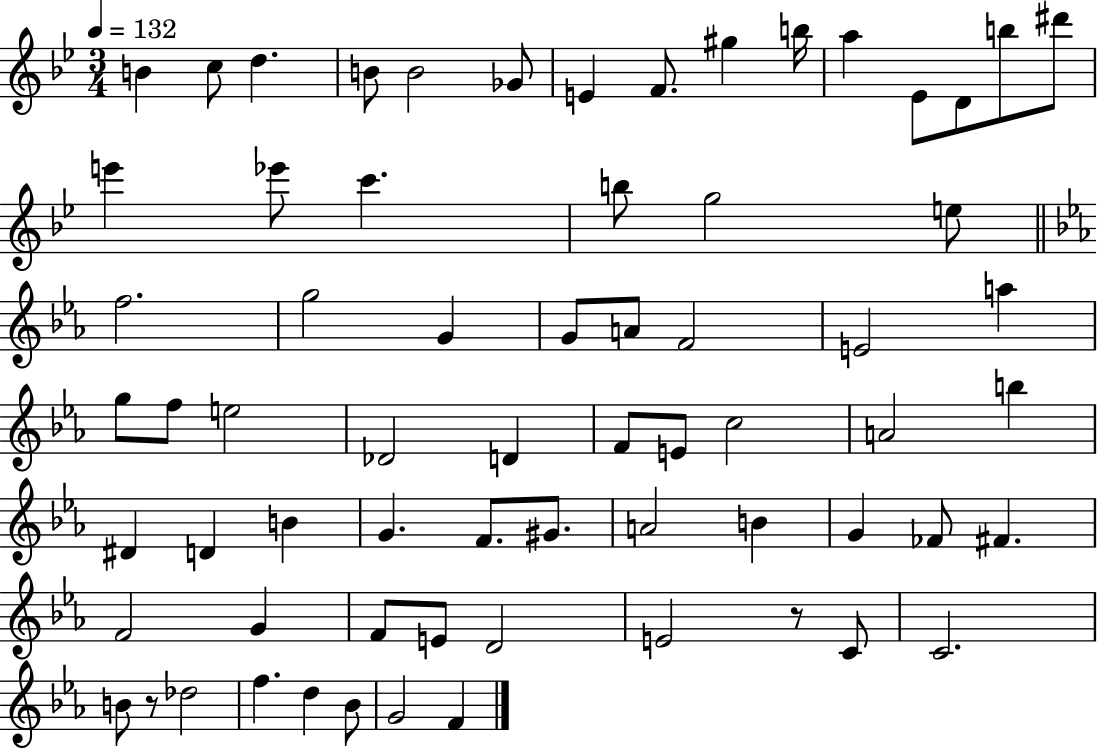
{
  \clef treble
  \numericTimeSignature
  \time 3/4
  \key bes \major
  \tempo 4 = 132
  b'4 c''8 d''4. | b'8 b'2 ges'8 | e'4 f'8. gis''4 b''16 | a''4 ees'8 d'8 b''8 dis'''8 | \break e'''4 ees'''8 c'''4. | b''8 g''2 e''8 | \bar "||" \break \key c \minor f''2. | g''2 g'4 | g'8 a'8 f'2 | e'2 a''4 | \break g''8 f''8 e''2 | des'2 d'4 | f'8 e'8 c''2 | a'2 b''4 | \break dis'4 d'4 b'4 | g'4. f'8. gis'8. | a'2 b'4 | g'4 fes'8 fis'4. | \break f'2 g'4 | f'8 e'8 d'2 | e'2 r8 c'8 | c'2. | \break b'8 r8 des''2 | f''4. d''4 bes'8 | g'2 f'4 | \bar "|."
}